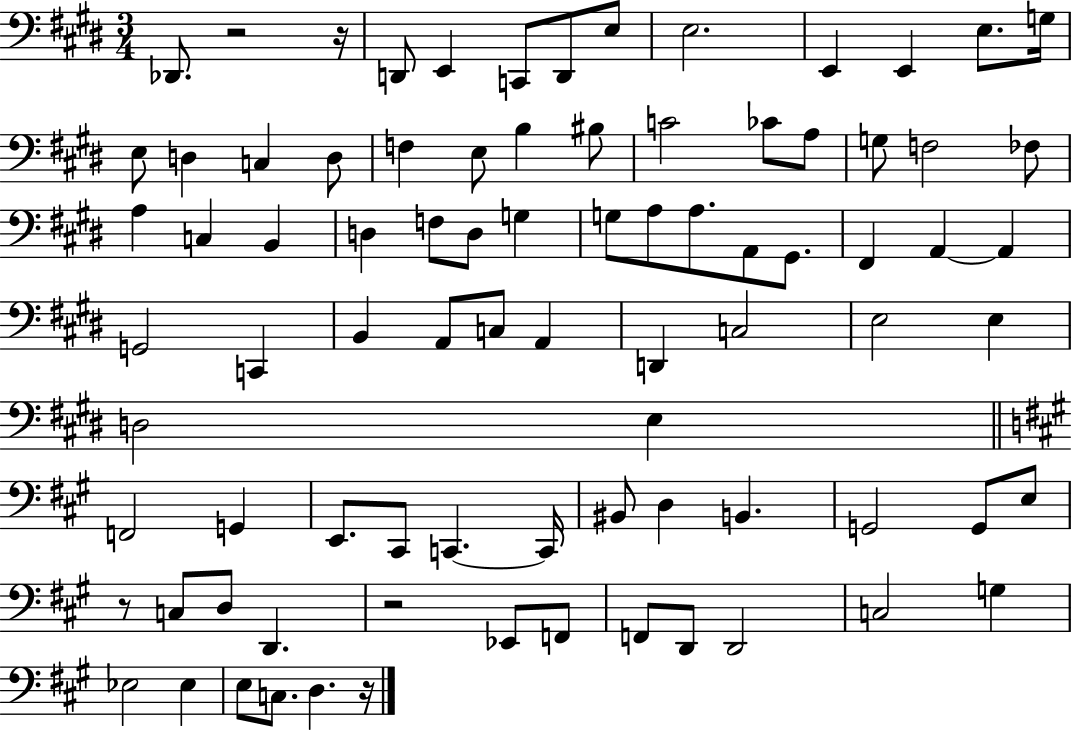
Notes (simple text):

Db2/e. R/h R/s D2/e E2/q C2/e D2/e E3/e E3/h. E2/q E2/q E3/e. G3/s E3/e D3/q C3/q D3/e F3/q E3/e B3/q B#3/e C4/h Cb4/e A3/e G3/e F3/h Fb3/e A3/q C3/q B2/q D3/q F3/e D3/e G3/q G3/e A3/e A3/e. A2/e G#2/e. F#2/q A2/q A2/q G2/h C2/q B2/q A2/e C3/e A2/q D2/q C3/h E3/h E3/q D3/h E3/q F2/h G2/q E2/e. C#2/e C2/q. C2/s B#2/e D3/q B2/q. G2/h G2/e E3/e R/e C3/e D3/e D2/q. R/h Eb2/e F2/e F2/e D2/e D2/h C3/h G3/q Eb3/h Eb3/q E3/e C3/e. D3/q. R/s